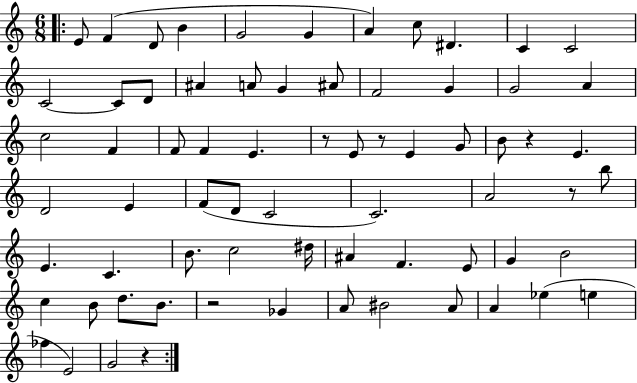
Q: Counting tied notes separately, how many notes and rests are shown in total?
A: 70